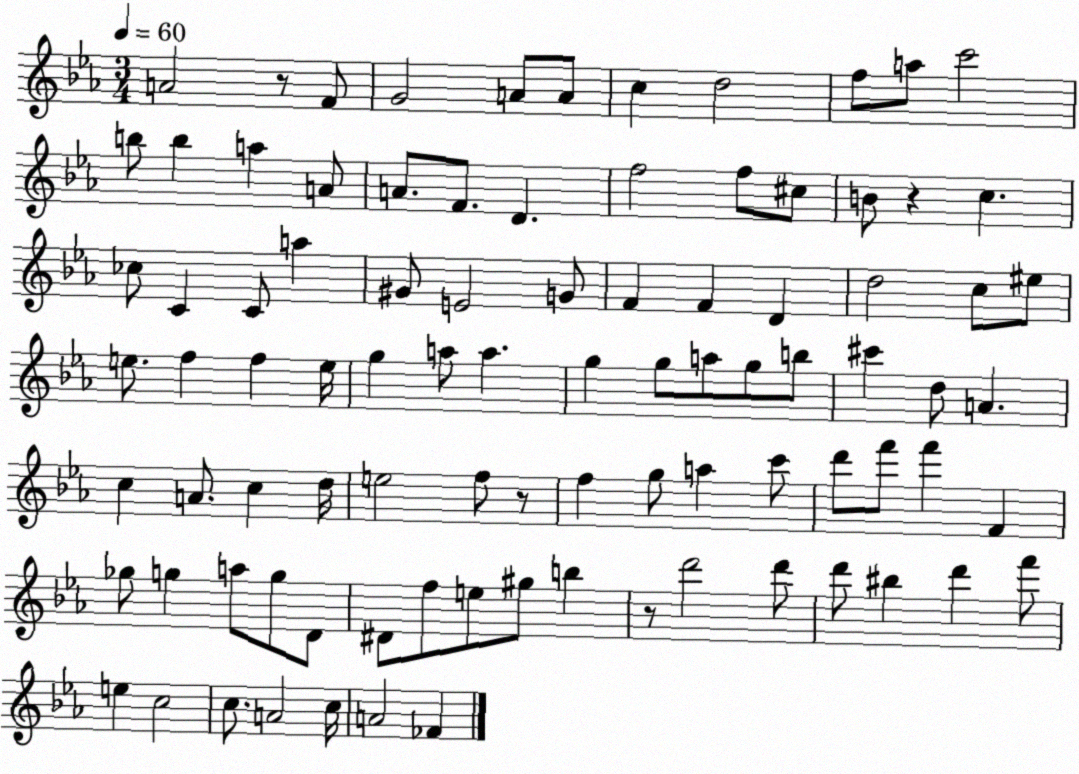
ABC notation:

X:1
T:
M:3/4
L:1/8
Q:1/4=60
K:Eb
=A4 z F | G4 =A =A | c2 d4 | f =a c'4 |
=b =b2 =a2 =A | =A3/2 F3/2 D3 | f4 f ^c | =B z2 c3 |
_c =C2 =C =a2 | ^G =E4 =G | F2 F2 D2 | d4 c ^e |
=e3/2 f2 f2 =e/2 | g2 =a =a3 | g2 g =a g =b | ^c'2 d =A3 |
c2 =A3/2 c2 d/2 | =e4 f z | f2 g =a2 c' | d' f' f'2 F2 |
_g =g2 =a =g D | ^D f =e ^g =b2 | z d'4 d' | d' ^b2 d'2 f' |
=e2 c4 | c3/2 =A4 c/2 | =A4 _F2 |]